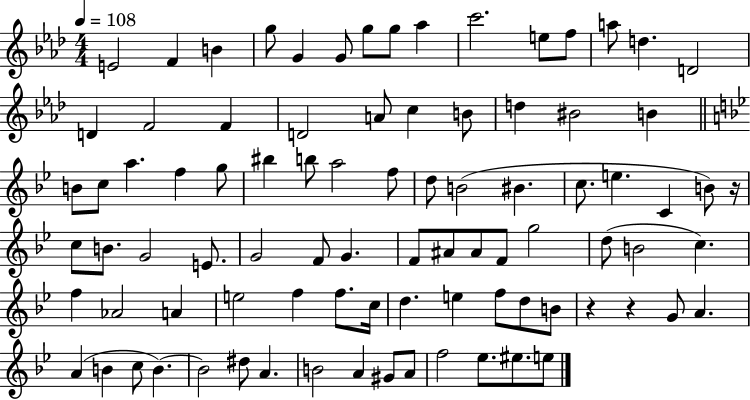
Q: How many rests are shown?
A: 3